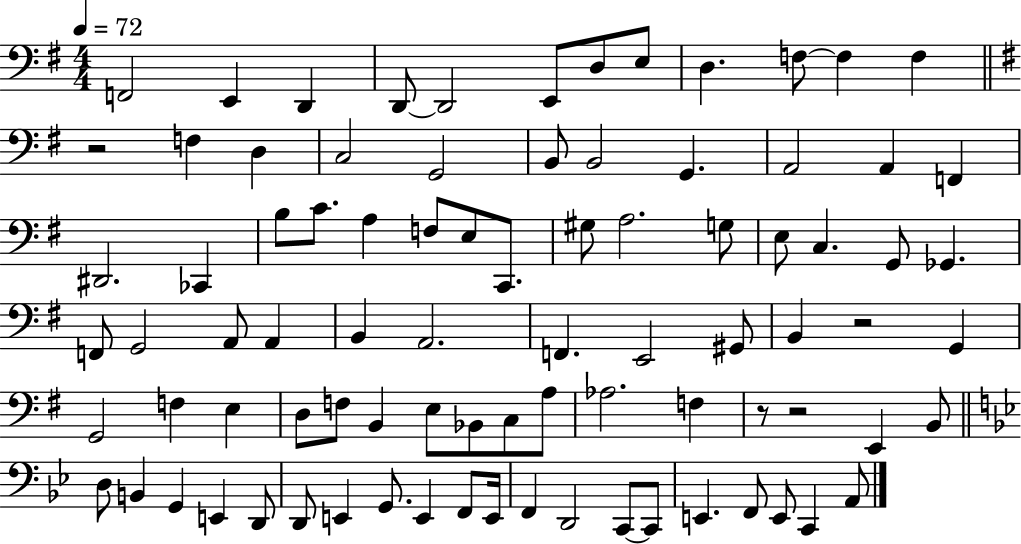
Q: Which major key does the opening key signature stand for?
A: G major